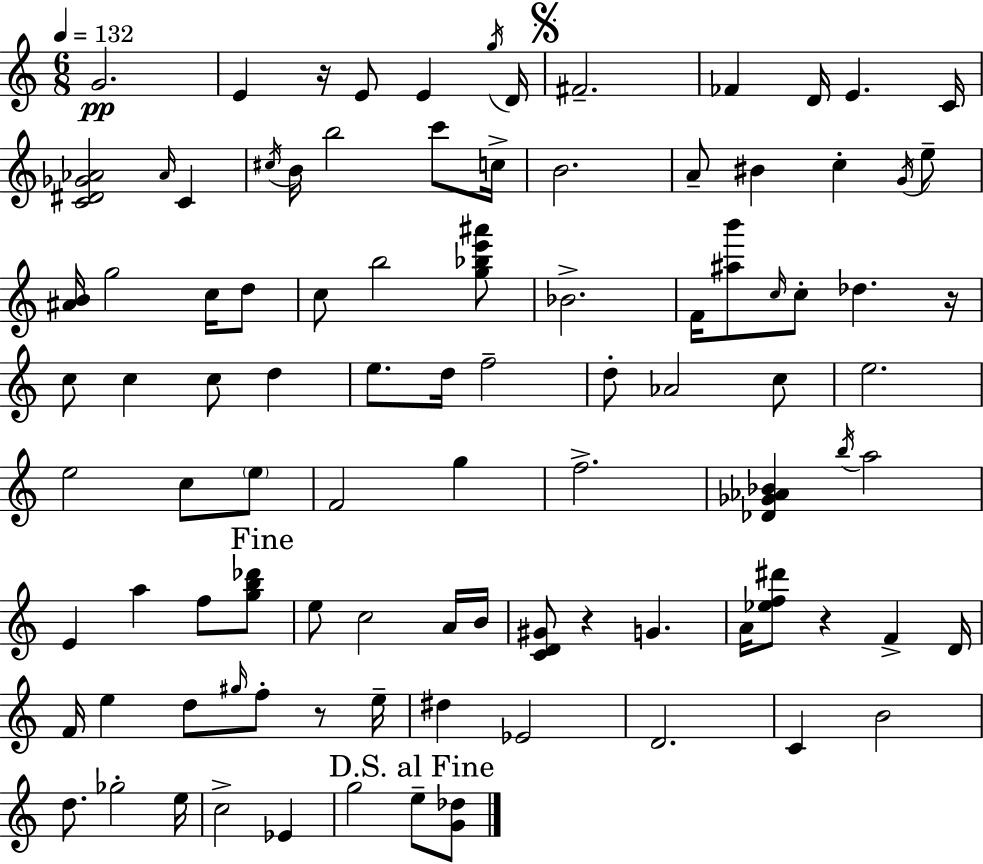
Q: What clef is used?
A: treble